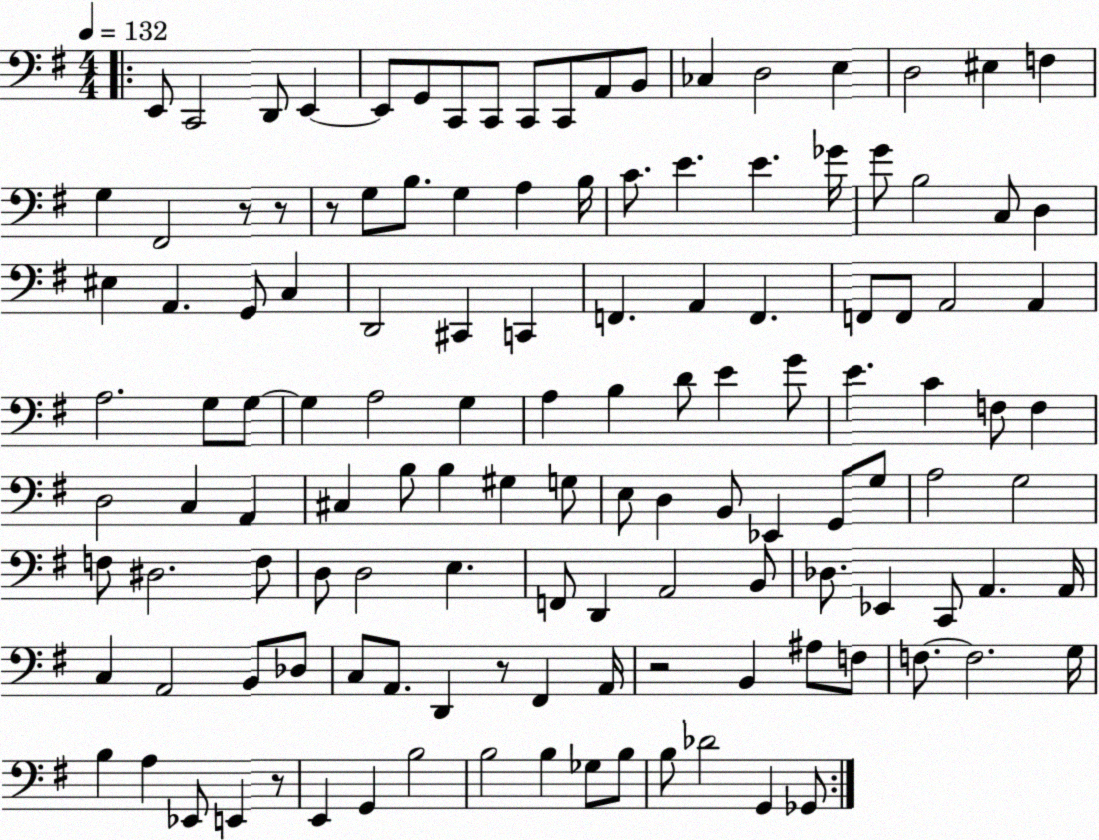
X:1
T:
M:4/4
L:1/8
Q:1/4=132
K:G clef=bass
|: E,, C,,4 D,, E,,2- | E,, G,, C,, C,, C,, C,, A,, B,, | _C,2 D,4 E,2 | D,4 ^E,2 =F,2 |
G,2 F,,4 z z | z G, B,3/2 G,2 A,2 B,/2 | C3/2 E3 E3 _G/2 | G B,4 C, D,2 |
^E,2 A,,3 G,, C,2 | D,,4 ^C,,2 =C,,2 | =F,,3 A,,2 =F,,3 | =F,, =F,, A,,4 A,,2 |
A,6 G, G,- | G,2 A,4 G,2 | A,2 B,2 D E2 G | E3 C2 =F, =F,2 |
D,4 C,2 A,,2 | ^C,2 B, B,2 ^G,2 =G, | E, D,2 B,, _E,,2 G,, G, | A,4 G,4 |
=F, ^D,6 =F, | D, D,4 E,3 | =F,, D,,2 A,,4 B,, | _D,3/2 _E,,2 C,, A,,3 A,,/2 |
C,2 A,,4 B,, _D, | C, A,,3/2 D,,2 z F,,2 A,,/2 | z4 B,,2 ^A, =F, | =F,3/2- =F,6 G,/2 |
B,2 A,2 _E,, =E,,2 z | E,,2 G,,2 B,4 | B,4 B,2 _G, B, | B, _D4 G,,2 _G,, :|